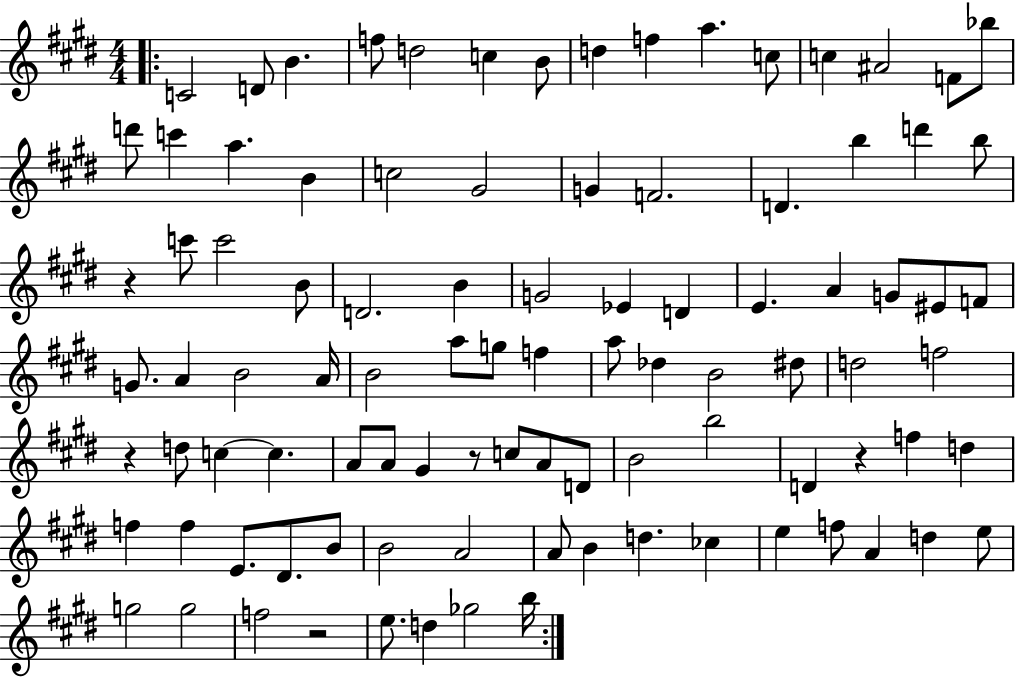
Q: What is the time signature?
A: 4/4